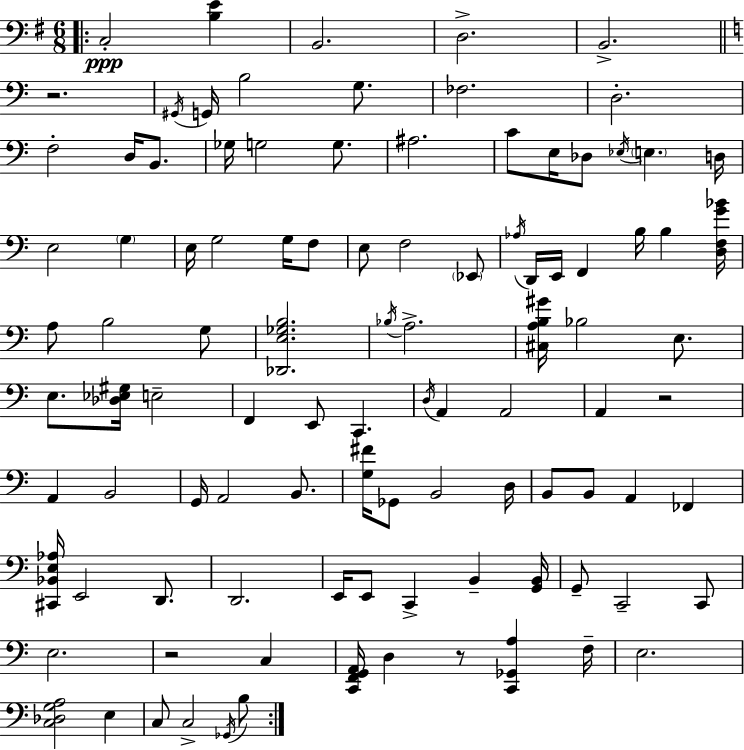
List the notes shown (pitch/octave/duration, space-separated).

C3/h [B3,E4]/q B2/h. D3/h. B2/h. R/h. {G#2/s} G2/s B3/h G3/e. Fb3/h. D3/h. F3/h D3/s B2/e. Gb3/s G3/h G3/e. A#3/h. C4/e E3/s Db3/e {Eb3/s} E3/q. D3/s E3/h G3/q E3/s G3/h G3/s F3/e E3/e F3/h Eb2/e {Ab3/s} D2/s E2/s F2/q B3/s B3/q [D3,F3,G4,Bb4]/s A3/e B3/h G3/e [Db2,E3,Gb3,B3]/h. {Bb3/s} A3/h. [C#3,A3,B3,G#4]/s Bb3/h E3/e. E3/e. [Db3,Eb3,G#3]/s E3/h F2/q E2/e C2/q. {D3/s} A2/q A2/h A2/q R/h A2/q B2/h G2/s A2/h B2/e. [G3,F#4]/s Gb2/e B2/h D3/s B2/e B2/e A2/q Fb2/q [C#2,Bb2,E3,Ab3]/s E2/h D2/e. D2/h. E2/s E2/e C2/q B2/q [G2,B2]/s G2/e C2/h C2/e E3/h. R/h C3/q [C2,F2,G2,A2]/s D3/q R/e [C2,Gb2,A3]/q F3/s E3/h. [C3,Db3,G3,A3]/h E3/q C3/e C3/h {Gb2/s} B3/e